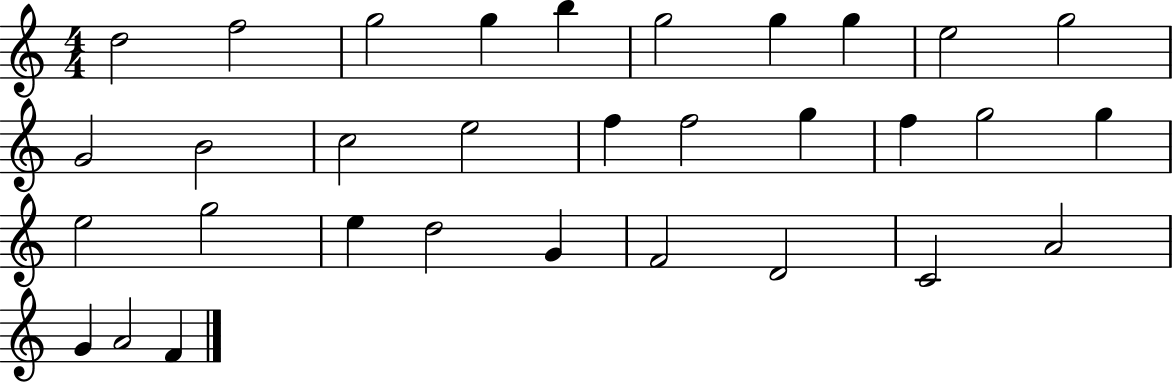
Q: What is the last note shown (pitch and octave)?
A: F4